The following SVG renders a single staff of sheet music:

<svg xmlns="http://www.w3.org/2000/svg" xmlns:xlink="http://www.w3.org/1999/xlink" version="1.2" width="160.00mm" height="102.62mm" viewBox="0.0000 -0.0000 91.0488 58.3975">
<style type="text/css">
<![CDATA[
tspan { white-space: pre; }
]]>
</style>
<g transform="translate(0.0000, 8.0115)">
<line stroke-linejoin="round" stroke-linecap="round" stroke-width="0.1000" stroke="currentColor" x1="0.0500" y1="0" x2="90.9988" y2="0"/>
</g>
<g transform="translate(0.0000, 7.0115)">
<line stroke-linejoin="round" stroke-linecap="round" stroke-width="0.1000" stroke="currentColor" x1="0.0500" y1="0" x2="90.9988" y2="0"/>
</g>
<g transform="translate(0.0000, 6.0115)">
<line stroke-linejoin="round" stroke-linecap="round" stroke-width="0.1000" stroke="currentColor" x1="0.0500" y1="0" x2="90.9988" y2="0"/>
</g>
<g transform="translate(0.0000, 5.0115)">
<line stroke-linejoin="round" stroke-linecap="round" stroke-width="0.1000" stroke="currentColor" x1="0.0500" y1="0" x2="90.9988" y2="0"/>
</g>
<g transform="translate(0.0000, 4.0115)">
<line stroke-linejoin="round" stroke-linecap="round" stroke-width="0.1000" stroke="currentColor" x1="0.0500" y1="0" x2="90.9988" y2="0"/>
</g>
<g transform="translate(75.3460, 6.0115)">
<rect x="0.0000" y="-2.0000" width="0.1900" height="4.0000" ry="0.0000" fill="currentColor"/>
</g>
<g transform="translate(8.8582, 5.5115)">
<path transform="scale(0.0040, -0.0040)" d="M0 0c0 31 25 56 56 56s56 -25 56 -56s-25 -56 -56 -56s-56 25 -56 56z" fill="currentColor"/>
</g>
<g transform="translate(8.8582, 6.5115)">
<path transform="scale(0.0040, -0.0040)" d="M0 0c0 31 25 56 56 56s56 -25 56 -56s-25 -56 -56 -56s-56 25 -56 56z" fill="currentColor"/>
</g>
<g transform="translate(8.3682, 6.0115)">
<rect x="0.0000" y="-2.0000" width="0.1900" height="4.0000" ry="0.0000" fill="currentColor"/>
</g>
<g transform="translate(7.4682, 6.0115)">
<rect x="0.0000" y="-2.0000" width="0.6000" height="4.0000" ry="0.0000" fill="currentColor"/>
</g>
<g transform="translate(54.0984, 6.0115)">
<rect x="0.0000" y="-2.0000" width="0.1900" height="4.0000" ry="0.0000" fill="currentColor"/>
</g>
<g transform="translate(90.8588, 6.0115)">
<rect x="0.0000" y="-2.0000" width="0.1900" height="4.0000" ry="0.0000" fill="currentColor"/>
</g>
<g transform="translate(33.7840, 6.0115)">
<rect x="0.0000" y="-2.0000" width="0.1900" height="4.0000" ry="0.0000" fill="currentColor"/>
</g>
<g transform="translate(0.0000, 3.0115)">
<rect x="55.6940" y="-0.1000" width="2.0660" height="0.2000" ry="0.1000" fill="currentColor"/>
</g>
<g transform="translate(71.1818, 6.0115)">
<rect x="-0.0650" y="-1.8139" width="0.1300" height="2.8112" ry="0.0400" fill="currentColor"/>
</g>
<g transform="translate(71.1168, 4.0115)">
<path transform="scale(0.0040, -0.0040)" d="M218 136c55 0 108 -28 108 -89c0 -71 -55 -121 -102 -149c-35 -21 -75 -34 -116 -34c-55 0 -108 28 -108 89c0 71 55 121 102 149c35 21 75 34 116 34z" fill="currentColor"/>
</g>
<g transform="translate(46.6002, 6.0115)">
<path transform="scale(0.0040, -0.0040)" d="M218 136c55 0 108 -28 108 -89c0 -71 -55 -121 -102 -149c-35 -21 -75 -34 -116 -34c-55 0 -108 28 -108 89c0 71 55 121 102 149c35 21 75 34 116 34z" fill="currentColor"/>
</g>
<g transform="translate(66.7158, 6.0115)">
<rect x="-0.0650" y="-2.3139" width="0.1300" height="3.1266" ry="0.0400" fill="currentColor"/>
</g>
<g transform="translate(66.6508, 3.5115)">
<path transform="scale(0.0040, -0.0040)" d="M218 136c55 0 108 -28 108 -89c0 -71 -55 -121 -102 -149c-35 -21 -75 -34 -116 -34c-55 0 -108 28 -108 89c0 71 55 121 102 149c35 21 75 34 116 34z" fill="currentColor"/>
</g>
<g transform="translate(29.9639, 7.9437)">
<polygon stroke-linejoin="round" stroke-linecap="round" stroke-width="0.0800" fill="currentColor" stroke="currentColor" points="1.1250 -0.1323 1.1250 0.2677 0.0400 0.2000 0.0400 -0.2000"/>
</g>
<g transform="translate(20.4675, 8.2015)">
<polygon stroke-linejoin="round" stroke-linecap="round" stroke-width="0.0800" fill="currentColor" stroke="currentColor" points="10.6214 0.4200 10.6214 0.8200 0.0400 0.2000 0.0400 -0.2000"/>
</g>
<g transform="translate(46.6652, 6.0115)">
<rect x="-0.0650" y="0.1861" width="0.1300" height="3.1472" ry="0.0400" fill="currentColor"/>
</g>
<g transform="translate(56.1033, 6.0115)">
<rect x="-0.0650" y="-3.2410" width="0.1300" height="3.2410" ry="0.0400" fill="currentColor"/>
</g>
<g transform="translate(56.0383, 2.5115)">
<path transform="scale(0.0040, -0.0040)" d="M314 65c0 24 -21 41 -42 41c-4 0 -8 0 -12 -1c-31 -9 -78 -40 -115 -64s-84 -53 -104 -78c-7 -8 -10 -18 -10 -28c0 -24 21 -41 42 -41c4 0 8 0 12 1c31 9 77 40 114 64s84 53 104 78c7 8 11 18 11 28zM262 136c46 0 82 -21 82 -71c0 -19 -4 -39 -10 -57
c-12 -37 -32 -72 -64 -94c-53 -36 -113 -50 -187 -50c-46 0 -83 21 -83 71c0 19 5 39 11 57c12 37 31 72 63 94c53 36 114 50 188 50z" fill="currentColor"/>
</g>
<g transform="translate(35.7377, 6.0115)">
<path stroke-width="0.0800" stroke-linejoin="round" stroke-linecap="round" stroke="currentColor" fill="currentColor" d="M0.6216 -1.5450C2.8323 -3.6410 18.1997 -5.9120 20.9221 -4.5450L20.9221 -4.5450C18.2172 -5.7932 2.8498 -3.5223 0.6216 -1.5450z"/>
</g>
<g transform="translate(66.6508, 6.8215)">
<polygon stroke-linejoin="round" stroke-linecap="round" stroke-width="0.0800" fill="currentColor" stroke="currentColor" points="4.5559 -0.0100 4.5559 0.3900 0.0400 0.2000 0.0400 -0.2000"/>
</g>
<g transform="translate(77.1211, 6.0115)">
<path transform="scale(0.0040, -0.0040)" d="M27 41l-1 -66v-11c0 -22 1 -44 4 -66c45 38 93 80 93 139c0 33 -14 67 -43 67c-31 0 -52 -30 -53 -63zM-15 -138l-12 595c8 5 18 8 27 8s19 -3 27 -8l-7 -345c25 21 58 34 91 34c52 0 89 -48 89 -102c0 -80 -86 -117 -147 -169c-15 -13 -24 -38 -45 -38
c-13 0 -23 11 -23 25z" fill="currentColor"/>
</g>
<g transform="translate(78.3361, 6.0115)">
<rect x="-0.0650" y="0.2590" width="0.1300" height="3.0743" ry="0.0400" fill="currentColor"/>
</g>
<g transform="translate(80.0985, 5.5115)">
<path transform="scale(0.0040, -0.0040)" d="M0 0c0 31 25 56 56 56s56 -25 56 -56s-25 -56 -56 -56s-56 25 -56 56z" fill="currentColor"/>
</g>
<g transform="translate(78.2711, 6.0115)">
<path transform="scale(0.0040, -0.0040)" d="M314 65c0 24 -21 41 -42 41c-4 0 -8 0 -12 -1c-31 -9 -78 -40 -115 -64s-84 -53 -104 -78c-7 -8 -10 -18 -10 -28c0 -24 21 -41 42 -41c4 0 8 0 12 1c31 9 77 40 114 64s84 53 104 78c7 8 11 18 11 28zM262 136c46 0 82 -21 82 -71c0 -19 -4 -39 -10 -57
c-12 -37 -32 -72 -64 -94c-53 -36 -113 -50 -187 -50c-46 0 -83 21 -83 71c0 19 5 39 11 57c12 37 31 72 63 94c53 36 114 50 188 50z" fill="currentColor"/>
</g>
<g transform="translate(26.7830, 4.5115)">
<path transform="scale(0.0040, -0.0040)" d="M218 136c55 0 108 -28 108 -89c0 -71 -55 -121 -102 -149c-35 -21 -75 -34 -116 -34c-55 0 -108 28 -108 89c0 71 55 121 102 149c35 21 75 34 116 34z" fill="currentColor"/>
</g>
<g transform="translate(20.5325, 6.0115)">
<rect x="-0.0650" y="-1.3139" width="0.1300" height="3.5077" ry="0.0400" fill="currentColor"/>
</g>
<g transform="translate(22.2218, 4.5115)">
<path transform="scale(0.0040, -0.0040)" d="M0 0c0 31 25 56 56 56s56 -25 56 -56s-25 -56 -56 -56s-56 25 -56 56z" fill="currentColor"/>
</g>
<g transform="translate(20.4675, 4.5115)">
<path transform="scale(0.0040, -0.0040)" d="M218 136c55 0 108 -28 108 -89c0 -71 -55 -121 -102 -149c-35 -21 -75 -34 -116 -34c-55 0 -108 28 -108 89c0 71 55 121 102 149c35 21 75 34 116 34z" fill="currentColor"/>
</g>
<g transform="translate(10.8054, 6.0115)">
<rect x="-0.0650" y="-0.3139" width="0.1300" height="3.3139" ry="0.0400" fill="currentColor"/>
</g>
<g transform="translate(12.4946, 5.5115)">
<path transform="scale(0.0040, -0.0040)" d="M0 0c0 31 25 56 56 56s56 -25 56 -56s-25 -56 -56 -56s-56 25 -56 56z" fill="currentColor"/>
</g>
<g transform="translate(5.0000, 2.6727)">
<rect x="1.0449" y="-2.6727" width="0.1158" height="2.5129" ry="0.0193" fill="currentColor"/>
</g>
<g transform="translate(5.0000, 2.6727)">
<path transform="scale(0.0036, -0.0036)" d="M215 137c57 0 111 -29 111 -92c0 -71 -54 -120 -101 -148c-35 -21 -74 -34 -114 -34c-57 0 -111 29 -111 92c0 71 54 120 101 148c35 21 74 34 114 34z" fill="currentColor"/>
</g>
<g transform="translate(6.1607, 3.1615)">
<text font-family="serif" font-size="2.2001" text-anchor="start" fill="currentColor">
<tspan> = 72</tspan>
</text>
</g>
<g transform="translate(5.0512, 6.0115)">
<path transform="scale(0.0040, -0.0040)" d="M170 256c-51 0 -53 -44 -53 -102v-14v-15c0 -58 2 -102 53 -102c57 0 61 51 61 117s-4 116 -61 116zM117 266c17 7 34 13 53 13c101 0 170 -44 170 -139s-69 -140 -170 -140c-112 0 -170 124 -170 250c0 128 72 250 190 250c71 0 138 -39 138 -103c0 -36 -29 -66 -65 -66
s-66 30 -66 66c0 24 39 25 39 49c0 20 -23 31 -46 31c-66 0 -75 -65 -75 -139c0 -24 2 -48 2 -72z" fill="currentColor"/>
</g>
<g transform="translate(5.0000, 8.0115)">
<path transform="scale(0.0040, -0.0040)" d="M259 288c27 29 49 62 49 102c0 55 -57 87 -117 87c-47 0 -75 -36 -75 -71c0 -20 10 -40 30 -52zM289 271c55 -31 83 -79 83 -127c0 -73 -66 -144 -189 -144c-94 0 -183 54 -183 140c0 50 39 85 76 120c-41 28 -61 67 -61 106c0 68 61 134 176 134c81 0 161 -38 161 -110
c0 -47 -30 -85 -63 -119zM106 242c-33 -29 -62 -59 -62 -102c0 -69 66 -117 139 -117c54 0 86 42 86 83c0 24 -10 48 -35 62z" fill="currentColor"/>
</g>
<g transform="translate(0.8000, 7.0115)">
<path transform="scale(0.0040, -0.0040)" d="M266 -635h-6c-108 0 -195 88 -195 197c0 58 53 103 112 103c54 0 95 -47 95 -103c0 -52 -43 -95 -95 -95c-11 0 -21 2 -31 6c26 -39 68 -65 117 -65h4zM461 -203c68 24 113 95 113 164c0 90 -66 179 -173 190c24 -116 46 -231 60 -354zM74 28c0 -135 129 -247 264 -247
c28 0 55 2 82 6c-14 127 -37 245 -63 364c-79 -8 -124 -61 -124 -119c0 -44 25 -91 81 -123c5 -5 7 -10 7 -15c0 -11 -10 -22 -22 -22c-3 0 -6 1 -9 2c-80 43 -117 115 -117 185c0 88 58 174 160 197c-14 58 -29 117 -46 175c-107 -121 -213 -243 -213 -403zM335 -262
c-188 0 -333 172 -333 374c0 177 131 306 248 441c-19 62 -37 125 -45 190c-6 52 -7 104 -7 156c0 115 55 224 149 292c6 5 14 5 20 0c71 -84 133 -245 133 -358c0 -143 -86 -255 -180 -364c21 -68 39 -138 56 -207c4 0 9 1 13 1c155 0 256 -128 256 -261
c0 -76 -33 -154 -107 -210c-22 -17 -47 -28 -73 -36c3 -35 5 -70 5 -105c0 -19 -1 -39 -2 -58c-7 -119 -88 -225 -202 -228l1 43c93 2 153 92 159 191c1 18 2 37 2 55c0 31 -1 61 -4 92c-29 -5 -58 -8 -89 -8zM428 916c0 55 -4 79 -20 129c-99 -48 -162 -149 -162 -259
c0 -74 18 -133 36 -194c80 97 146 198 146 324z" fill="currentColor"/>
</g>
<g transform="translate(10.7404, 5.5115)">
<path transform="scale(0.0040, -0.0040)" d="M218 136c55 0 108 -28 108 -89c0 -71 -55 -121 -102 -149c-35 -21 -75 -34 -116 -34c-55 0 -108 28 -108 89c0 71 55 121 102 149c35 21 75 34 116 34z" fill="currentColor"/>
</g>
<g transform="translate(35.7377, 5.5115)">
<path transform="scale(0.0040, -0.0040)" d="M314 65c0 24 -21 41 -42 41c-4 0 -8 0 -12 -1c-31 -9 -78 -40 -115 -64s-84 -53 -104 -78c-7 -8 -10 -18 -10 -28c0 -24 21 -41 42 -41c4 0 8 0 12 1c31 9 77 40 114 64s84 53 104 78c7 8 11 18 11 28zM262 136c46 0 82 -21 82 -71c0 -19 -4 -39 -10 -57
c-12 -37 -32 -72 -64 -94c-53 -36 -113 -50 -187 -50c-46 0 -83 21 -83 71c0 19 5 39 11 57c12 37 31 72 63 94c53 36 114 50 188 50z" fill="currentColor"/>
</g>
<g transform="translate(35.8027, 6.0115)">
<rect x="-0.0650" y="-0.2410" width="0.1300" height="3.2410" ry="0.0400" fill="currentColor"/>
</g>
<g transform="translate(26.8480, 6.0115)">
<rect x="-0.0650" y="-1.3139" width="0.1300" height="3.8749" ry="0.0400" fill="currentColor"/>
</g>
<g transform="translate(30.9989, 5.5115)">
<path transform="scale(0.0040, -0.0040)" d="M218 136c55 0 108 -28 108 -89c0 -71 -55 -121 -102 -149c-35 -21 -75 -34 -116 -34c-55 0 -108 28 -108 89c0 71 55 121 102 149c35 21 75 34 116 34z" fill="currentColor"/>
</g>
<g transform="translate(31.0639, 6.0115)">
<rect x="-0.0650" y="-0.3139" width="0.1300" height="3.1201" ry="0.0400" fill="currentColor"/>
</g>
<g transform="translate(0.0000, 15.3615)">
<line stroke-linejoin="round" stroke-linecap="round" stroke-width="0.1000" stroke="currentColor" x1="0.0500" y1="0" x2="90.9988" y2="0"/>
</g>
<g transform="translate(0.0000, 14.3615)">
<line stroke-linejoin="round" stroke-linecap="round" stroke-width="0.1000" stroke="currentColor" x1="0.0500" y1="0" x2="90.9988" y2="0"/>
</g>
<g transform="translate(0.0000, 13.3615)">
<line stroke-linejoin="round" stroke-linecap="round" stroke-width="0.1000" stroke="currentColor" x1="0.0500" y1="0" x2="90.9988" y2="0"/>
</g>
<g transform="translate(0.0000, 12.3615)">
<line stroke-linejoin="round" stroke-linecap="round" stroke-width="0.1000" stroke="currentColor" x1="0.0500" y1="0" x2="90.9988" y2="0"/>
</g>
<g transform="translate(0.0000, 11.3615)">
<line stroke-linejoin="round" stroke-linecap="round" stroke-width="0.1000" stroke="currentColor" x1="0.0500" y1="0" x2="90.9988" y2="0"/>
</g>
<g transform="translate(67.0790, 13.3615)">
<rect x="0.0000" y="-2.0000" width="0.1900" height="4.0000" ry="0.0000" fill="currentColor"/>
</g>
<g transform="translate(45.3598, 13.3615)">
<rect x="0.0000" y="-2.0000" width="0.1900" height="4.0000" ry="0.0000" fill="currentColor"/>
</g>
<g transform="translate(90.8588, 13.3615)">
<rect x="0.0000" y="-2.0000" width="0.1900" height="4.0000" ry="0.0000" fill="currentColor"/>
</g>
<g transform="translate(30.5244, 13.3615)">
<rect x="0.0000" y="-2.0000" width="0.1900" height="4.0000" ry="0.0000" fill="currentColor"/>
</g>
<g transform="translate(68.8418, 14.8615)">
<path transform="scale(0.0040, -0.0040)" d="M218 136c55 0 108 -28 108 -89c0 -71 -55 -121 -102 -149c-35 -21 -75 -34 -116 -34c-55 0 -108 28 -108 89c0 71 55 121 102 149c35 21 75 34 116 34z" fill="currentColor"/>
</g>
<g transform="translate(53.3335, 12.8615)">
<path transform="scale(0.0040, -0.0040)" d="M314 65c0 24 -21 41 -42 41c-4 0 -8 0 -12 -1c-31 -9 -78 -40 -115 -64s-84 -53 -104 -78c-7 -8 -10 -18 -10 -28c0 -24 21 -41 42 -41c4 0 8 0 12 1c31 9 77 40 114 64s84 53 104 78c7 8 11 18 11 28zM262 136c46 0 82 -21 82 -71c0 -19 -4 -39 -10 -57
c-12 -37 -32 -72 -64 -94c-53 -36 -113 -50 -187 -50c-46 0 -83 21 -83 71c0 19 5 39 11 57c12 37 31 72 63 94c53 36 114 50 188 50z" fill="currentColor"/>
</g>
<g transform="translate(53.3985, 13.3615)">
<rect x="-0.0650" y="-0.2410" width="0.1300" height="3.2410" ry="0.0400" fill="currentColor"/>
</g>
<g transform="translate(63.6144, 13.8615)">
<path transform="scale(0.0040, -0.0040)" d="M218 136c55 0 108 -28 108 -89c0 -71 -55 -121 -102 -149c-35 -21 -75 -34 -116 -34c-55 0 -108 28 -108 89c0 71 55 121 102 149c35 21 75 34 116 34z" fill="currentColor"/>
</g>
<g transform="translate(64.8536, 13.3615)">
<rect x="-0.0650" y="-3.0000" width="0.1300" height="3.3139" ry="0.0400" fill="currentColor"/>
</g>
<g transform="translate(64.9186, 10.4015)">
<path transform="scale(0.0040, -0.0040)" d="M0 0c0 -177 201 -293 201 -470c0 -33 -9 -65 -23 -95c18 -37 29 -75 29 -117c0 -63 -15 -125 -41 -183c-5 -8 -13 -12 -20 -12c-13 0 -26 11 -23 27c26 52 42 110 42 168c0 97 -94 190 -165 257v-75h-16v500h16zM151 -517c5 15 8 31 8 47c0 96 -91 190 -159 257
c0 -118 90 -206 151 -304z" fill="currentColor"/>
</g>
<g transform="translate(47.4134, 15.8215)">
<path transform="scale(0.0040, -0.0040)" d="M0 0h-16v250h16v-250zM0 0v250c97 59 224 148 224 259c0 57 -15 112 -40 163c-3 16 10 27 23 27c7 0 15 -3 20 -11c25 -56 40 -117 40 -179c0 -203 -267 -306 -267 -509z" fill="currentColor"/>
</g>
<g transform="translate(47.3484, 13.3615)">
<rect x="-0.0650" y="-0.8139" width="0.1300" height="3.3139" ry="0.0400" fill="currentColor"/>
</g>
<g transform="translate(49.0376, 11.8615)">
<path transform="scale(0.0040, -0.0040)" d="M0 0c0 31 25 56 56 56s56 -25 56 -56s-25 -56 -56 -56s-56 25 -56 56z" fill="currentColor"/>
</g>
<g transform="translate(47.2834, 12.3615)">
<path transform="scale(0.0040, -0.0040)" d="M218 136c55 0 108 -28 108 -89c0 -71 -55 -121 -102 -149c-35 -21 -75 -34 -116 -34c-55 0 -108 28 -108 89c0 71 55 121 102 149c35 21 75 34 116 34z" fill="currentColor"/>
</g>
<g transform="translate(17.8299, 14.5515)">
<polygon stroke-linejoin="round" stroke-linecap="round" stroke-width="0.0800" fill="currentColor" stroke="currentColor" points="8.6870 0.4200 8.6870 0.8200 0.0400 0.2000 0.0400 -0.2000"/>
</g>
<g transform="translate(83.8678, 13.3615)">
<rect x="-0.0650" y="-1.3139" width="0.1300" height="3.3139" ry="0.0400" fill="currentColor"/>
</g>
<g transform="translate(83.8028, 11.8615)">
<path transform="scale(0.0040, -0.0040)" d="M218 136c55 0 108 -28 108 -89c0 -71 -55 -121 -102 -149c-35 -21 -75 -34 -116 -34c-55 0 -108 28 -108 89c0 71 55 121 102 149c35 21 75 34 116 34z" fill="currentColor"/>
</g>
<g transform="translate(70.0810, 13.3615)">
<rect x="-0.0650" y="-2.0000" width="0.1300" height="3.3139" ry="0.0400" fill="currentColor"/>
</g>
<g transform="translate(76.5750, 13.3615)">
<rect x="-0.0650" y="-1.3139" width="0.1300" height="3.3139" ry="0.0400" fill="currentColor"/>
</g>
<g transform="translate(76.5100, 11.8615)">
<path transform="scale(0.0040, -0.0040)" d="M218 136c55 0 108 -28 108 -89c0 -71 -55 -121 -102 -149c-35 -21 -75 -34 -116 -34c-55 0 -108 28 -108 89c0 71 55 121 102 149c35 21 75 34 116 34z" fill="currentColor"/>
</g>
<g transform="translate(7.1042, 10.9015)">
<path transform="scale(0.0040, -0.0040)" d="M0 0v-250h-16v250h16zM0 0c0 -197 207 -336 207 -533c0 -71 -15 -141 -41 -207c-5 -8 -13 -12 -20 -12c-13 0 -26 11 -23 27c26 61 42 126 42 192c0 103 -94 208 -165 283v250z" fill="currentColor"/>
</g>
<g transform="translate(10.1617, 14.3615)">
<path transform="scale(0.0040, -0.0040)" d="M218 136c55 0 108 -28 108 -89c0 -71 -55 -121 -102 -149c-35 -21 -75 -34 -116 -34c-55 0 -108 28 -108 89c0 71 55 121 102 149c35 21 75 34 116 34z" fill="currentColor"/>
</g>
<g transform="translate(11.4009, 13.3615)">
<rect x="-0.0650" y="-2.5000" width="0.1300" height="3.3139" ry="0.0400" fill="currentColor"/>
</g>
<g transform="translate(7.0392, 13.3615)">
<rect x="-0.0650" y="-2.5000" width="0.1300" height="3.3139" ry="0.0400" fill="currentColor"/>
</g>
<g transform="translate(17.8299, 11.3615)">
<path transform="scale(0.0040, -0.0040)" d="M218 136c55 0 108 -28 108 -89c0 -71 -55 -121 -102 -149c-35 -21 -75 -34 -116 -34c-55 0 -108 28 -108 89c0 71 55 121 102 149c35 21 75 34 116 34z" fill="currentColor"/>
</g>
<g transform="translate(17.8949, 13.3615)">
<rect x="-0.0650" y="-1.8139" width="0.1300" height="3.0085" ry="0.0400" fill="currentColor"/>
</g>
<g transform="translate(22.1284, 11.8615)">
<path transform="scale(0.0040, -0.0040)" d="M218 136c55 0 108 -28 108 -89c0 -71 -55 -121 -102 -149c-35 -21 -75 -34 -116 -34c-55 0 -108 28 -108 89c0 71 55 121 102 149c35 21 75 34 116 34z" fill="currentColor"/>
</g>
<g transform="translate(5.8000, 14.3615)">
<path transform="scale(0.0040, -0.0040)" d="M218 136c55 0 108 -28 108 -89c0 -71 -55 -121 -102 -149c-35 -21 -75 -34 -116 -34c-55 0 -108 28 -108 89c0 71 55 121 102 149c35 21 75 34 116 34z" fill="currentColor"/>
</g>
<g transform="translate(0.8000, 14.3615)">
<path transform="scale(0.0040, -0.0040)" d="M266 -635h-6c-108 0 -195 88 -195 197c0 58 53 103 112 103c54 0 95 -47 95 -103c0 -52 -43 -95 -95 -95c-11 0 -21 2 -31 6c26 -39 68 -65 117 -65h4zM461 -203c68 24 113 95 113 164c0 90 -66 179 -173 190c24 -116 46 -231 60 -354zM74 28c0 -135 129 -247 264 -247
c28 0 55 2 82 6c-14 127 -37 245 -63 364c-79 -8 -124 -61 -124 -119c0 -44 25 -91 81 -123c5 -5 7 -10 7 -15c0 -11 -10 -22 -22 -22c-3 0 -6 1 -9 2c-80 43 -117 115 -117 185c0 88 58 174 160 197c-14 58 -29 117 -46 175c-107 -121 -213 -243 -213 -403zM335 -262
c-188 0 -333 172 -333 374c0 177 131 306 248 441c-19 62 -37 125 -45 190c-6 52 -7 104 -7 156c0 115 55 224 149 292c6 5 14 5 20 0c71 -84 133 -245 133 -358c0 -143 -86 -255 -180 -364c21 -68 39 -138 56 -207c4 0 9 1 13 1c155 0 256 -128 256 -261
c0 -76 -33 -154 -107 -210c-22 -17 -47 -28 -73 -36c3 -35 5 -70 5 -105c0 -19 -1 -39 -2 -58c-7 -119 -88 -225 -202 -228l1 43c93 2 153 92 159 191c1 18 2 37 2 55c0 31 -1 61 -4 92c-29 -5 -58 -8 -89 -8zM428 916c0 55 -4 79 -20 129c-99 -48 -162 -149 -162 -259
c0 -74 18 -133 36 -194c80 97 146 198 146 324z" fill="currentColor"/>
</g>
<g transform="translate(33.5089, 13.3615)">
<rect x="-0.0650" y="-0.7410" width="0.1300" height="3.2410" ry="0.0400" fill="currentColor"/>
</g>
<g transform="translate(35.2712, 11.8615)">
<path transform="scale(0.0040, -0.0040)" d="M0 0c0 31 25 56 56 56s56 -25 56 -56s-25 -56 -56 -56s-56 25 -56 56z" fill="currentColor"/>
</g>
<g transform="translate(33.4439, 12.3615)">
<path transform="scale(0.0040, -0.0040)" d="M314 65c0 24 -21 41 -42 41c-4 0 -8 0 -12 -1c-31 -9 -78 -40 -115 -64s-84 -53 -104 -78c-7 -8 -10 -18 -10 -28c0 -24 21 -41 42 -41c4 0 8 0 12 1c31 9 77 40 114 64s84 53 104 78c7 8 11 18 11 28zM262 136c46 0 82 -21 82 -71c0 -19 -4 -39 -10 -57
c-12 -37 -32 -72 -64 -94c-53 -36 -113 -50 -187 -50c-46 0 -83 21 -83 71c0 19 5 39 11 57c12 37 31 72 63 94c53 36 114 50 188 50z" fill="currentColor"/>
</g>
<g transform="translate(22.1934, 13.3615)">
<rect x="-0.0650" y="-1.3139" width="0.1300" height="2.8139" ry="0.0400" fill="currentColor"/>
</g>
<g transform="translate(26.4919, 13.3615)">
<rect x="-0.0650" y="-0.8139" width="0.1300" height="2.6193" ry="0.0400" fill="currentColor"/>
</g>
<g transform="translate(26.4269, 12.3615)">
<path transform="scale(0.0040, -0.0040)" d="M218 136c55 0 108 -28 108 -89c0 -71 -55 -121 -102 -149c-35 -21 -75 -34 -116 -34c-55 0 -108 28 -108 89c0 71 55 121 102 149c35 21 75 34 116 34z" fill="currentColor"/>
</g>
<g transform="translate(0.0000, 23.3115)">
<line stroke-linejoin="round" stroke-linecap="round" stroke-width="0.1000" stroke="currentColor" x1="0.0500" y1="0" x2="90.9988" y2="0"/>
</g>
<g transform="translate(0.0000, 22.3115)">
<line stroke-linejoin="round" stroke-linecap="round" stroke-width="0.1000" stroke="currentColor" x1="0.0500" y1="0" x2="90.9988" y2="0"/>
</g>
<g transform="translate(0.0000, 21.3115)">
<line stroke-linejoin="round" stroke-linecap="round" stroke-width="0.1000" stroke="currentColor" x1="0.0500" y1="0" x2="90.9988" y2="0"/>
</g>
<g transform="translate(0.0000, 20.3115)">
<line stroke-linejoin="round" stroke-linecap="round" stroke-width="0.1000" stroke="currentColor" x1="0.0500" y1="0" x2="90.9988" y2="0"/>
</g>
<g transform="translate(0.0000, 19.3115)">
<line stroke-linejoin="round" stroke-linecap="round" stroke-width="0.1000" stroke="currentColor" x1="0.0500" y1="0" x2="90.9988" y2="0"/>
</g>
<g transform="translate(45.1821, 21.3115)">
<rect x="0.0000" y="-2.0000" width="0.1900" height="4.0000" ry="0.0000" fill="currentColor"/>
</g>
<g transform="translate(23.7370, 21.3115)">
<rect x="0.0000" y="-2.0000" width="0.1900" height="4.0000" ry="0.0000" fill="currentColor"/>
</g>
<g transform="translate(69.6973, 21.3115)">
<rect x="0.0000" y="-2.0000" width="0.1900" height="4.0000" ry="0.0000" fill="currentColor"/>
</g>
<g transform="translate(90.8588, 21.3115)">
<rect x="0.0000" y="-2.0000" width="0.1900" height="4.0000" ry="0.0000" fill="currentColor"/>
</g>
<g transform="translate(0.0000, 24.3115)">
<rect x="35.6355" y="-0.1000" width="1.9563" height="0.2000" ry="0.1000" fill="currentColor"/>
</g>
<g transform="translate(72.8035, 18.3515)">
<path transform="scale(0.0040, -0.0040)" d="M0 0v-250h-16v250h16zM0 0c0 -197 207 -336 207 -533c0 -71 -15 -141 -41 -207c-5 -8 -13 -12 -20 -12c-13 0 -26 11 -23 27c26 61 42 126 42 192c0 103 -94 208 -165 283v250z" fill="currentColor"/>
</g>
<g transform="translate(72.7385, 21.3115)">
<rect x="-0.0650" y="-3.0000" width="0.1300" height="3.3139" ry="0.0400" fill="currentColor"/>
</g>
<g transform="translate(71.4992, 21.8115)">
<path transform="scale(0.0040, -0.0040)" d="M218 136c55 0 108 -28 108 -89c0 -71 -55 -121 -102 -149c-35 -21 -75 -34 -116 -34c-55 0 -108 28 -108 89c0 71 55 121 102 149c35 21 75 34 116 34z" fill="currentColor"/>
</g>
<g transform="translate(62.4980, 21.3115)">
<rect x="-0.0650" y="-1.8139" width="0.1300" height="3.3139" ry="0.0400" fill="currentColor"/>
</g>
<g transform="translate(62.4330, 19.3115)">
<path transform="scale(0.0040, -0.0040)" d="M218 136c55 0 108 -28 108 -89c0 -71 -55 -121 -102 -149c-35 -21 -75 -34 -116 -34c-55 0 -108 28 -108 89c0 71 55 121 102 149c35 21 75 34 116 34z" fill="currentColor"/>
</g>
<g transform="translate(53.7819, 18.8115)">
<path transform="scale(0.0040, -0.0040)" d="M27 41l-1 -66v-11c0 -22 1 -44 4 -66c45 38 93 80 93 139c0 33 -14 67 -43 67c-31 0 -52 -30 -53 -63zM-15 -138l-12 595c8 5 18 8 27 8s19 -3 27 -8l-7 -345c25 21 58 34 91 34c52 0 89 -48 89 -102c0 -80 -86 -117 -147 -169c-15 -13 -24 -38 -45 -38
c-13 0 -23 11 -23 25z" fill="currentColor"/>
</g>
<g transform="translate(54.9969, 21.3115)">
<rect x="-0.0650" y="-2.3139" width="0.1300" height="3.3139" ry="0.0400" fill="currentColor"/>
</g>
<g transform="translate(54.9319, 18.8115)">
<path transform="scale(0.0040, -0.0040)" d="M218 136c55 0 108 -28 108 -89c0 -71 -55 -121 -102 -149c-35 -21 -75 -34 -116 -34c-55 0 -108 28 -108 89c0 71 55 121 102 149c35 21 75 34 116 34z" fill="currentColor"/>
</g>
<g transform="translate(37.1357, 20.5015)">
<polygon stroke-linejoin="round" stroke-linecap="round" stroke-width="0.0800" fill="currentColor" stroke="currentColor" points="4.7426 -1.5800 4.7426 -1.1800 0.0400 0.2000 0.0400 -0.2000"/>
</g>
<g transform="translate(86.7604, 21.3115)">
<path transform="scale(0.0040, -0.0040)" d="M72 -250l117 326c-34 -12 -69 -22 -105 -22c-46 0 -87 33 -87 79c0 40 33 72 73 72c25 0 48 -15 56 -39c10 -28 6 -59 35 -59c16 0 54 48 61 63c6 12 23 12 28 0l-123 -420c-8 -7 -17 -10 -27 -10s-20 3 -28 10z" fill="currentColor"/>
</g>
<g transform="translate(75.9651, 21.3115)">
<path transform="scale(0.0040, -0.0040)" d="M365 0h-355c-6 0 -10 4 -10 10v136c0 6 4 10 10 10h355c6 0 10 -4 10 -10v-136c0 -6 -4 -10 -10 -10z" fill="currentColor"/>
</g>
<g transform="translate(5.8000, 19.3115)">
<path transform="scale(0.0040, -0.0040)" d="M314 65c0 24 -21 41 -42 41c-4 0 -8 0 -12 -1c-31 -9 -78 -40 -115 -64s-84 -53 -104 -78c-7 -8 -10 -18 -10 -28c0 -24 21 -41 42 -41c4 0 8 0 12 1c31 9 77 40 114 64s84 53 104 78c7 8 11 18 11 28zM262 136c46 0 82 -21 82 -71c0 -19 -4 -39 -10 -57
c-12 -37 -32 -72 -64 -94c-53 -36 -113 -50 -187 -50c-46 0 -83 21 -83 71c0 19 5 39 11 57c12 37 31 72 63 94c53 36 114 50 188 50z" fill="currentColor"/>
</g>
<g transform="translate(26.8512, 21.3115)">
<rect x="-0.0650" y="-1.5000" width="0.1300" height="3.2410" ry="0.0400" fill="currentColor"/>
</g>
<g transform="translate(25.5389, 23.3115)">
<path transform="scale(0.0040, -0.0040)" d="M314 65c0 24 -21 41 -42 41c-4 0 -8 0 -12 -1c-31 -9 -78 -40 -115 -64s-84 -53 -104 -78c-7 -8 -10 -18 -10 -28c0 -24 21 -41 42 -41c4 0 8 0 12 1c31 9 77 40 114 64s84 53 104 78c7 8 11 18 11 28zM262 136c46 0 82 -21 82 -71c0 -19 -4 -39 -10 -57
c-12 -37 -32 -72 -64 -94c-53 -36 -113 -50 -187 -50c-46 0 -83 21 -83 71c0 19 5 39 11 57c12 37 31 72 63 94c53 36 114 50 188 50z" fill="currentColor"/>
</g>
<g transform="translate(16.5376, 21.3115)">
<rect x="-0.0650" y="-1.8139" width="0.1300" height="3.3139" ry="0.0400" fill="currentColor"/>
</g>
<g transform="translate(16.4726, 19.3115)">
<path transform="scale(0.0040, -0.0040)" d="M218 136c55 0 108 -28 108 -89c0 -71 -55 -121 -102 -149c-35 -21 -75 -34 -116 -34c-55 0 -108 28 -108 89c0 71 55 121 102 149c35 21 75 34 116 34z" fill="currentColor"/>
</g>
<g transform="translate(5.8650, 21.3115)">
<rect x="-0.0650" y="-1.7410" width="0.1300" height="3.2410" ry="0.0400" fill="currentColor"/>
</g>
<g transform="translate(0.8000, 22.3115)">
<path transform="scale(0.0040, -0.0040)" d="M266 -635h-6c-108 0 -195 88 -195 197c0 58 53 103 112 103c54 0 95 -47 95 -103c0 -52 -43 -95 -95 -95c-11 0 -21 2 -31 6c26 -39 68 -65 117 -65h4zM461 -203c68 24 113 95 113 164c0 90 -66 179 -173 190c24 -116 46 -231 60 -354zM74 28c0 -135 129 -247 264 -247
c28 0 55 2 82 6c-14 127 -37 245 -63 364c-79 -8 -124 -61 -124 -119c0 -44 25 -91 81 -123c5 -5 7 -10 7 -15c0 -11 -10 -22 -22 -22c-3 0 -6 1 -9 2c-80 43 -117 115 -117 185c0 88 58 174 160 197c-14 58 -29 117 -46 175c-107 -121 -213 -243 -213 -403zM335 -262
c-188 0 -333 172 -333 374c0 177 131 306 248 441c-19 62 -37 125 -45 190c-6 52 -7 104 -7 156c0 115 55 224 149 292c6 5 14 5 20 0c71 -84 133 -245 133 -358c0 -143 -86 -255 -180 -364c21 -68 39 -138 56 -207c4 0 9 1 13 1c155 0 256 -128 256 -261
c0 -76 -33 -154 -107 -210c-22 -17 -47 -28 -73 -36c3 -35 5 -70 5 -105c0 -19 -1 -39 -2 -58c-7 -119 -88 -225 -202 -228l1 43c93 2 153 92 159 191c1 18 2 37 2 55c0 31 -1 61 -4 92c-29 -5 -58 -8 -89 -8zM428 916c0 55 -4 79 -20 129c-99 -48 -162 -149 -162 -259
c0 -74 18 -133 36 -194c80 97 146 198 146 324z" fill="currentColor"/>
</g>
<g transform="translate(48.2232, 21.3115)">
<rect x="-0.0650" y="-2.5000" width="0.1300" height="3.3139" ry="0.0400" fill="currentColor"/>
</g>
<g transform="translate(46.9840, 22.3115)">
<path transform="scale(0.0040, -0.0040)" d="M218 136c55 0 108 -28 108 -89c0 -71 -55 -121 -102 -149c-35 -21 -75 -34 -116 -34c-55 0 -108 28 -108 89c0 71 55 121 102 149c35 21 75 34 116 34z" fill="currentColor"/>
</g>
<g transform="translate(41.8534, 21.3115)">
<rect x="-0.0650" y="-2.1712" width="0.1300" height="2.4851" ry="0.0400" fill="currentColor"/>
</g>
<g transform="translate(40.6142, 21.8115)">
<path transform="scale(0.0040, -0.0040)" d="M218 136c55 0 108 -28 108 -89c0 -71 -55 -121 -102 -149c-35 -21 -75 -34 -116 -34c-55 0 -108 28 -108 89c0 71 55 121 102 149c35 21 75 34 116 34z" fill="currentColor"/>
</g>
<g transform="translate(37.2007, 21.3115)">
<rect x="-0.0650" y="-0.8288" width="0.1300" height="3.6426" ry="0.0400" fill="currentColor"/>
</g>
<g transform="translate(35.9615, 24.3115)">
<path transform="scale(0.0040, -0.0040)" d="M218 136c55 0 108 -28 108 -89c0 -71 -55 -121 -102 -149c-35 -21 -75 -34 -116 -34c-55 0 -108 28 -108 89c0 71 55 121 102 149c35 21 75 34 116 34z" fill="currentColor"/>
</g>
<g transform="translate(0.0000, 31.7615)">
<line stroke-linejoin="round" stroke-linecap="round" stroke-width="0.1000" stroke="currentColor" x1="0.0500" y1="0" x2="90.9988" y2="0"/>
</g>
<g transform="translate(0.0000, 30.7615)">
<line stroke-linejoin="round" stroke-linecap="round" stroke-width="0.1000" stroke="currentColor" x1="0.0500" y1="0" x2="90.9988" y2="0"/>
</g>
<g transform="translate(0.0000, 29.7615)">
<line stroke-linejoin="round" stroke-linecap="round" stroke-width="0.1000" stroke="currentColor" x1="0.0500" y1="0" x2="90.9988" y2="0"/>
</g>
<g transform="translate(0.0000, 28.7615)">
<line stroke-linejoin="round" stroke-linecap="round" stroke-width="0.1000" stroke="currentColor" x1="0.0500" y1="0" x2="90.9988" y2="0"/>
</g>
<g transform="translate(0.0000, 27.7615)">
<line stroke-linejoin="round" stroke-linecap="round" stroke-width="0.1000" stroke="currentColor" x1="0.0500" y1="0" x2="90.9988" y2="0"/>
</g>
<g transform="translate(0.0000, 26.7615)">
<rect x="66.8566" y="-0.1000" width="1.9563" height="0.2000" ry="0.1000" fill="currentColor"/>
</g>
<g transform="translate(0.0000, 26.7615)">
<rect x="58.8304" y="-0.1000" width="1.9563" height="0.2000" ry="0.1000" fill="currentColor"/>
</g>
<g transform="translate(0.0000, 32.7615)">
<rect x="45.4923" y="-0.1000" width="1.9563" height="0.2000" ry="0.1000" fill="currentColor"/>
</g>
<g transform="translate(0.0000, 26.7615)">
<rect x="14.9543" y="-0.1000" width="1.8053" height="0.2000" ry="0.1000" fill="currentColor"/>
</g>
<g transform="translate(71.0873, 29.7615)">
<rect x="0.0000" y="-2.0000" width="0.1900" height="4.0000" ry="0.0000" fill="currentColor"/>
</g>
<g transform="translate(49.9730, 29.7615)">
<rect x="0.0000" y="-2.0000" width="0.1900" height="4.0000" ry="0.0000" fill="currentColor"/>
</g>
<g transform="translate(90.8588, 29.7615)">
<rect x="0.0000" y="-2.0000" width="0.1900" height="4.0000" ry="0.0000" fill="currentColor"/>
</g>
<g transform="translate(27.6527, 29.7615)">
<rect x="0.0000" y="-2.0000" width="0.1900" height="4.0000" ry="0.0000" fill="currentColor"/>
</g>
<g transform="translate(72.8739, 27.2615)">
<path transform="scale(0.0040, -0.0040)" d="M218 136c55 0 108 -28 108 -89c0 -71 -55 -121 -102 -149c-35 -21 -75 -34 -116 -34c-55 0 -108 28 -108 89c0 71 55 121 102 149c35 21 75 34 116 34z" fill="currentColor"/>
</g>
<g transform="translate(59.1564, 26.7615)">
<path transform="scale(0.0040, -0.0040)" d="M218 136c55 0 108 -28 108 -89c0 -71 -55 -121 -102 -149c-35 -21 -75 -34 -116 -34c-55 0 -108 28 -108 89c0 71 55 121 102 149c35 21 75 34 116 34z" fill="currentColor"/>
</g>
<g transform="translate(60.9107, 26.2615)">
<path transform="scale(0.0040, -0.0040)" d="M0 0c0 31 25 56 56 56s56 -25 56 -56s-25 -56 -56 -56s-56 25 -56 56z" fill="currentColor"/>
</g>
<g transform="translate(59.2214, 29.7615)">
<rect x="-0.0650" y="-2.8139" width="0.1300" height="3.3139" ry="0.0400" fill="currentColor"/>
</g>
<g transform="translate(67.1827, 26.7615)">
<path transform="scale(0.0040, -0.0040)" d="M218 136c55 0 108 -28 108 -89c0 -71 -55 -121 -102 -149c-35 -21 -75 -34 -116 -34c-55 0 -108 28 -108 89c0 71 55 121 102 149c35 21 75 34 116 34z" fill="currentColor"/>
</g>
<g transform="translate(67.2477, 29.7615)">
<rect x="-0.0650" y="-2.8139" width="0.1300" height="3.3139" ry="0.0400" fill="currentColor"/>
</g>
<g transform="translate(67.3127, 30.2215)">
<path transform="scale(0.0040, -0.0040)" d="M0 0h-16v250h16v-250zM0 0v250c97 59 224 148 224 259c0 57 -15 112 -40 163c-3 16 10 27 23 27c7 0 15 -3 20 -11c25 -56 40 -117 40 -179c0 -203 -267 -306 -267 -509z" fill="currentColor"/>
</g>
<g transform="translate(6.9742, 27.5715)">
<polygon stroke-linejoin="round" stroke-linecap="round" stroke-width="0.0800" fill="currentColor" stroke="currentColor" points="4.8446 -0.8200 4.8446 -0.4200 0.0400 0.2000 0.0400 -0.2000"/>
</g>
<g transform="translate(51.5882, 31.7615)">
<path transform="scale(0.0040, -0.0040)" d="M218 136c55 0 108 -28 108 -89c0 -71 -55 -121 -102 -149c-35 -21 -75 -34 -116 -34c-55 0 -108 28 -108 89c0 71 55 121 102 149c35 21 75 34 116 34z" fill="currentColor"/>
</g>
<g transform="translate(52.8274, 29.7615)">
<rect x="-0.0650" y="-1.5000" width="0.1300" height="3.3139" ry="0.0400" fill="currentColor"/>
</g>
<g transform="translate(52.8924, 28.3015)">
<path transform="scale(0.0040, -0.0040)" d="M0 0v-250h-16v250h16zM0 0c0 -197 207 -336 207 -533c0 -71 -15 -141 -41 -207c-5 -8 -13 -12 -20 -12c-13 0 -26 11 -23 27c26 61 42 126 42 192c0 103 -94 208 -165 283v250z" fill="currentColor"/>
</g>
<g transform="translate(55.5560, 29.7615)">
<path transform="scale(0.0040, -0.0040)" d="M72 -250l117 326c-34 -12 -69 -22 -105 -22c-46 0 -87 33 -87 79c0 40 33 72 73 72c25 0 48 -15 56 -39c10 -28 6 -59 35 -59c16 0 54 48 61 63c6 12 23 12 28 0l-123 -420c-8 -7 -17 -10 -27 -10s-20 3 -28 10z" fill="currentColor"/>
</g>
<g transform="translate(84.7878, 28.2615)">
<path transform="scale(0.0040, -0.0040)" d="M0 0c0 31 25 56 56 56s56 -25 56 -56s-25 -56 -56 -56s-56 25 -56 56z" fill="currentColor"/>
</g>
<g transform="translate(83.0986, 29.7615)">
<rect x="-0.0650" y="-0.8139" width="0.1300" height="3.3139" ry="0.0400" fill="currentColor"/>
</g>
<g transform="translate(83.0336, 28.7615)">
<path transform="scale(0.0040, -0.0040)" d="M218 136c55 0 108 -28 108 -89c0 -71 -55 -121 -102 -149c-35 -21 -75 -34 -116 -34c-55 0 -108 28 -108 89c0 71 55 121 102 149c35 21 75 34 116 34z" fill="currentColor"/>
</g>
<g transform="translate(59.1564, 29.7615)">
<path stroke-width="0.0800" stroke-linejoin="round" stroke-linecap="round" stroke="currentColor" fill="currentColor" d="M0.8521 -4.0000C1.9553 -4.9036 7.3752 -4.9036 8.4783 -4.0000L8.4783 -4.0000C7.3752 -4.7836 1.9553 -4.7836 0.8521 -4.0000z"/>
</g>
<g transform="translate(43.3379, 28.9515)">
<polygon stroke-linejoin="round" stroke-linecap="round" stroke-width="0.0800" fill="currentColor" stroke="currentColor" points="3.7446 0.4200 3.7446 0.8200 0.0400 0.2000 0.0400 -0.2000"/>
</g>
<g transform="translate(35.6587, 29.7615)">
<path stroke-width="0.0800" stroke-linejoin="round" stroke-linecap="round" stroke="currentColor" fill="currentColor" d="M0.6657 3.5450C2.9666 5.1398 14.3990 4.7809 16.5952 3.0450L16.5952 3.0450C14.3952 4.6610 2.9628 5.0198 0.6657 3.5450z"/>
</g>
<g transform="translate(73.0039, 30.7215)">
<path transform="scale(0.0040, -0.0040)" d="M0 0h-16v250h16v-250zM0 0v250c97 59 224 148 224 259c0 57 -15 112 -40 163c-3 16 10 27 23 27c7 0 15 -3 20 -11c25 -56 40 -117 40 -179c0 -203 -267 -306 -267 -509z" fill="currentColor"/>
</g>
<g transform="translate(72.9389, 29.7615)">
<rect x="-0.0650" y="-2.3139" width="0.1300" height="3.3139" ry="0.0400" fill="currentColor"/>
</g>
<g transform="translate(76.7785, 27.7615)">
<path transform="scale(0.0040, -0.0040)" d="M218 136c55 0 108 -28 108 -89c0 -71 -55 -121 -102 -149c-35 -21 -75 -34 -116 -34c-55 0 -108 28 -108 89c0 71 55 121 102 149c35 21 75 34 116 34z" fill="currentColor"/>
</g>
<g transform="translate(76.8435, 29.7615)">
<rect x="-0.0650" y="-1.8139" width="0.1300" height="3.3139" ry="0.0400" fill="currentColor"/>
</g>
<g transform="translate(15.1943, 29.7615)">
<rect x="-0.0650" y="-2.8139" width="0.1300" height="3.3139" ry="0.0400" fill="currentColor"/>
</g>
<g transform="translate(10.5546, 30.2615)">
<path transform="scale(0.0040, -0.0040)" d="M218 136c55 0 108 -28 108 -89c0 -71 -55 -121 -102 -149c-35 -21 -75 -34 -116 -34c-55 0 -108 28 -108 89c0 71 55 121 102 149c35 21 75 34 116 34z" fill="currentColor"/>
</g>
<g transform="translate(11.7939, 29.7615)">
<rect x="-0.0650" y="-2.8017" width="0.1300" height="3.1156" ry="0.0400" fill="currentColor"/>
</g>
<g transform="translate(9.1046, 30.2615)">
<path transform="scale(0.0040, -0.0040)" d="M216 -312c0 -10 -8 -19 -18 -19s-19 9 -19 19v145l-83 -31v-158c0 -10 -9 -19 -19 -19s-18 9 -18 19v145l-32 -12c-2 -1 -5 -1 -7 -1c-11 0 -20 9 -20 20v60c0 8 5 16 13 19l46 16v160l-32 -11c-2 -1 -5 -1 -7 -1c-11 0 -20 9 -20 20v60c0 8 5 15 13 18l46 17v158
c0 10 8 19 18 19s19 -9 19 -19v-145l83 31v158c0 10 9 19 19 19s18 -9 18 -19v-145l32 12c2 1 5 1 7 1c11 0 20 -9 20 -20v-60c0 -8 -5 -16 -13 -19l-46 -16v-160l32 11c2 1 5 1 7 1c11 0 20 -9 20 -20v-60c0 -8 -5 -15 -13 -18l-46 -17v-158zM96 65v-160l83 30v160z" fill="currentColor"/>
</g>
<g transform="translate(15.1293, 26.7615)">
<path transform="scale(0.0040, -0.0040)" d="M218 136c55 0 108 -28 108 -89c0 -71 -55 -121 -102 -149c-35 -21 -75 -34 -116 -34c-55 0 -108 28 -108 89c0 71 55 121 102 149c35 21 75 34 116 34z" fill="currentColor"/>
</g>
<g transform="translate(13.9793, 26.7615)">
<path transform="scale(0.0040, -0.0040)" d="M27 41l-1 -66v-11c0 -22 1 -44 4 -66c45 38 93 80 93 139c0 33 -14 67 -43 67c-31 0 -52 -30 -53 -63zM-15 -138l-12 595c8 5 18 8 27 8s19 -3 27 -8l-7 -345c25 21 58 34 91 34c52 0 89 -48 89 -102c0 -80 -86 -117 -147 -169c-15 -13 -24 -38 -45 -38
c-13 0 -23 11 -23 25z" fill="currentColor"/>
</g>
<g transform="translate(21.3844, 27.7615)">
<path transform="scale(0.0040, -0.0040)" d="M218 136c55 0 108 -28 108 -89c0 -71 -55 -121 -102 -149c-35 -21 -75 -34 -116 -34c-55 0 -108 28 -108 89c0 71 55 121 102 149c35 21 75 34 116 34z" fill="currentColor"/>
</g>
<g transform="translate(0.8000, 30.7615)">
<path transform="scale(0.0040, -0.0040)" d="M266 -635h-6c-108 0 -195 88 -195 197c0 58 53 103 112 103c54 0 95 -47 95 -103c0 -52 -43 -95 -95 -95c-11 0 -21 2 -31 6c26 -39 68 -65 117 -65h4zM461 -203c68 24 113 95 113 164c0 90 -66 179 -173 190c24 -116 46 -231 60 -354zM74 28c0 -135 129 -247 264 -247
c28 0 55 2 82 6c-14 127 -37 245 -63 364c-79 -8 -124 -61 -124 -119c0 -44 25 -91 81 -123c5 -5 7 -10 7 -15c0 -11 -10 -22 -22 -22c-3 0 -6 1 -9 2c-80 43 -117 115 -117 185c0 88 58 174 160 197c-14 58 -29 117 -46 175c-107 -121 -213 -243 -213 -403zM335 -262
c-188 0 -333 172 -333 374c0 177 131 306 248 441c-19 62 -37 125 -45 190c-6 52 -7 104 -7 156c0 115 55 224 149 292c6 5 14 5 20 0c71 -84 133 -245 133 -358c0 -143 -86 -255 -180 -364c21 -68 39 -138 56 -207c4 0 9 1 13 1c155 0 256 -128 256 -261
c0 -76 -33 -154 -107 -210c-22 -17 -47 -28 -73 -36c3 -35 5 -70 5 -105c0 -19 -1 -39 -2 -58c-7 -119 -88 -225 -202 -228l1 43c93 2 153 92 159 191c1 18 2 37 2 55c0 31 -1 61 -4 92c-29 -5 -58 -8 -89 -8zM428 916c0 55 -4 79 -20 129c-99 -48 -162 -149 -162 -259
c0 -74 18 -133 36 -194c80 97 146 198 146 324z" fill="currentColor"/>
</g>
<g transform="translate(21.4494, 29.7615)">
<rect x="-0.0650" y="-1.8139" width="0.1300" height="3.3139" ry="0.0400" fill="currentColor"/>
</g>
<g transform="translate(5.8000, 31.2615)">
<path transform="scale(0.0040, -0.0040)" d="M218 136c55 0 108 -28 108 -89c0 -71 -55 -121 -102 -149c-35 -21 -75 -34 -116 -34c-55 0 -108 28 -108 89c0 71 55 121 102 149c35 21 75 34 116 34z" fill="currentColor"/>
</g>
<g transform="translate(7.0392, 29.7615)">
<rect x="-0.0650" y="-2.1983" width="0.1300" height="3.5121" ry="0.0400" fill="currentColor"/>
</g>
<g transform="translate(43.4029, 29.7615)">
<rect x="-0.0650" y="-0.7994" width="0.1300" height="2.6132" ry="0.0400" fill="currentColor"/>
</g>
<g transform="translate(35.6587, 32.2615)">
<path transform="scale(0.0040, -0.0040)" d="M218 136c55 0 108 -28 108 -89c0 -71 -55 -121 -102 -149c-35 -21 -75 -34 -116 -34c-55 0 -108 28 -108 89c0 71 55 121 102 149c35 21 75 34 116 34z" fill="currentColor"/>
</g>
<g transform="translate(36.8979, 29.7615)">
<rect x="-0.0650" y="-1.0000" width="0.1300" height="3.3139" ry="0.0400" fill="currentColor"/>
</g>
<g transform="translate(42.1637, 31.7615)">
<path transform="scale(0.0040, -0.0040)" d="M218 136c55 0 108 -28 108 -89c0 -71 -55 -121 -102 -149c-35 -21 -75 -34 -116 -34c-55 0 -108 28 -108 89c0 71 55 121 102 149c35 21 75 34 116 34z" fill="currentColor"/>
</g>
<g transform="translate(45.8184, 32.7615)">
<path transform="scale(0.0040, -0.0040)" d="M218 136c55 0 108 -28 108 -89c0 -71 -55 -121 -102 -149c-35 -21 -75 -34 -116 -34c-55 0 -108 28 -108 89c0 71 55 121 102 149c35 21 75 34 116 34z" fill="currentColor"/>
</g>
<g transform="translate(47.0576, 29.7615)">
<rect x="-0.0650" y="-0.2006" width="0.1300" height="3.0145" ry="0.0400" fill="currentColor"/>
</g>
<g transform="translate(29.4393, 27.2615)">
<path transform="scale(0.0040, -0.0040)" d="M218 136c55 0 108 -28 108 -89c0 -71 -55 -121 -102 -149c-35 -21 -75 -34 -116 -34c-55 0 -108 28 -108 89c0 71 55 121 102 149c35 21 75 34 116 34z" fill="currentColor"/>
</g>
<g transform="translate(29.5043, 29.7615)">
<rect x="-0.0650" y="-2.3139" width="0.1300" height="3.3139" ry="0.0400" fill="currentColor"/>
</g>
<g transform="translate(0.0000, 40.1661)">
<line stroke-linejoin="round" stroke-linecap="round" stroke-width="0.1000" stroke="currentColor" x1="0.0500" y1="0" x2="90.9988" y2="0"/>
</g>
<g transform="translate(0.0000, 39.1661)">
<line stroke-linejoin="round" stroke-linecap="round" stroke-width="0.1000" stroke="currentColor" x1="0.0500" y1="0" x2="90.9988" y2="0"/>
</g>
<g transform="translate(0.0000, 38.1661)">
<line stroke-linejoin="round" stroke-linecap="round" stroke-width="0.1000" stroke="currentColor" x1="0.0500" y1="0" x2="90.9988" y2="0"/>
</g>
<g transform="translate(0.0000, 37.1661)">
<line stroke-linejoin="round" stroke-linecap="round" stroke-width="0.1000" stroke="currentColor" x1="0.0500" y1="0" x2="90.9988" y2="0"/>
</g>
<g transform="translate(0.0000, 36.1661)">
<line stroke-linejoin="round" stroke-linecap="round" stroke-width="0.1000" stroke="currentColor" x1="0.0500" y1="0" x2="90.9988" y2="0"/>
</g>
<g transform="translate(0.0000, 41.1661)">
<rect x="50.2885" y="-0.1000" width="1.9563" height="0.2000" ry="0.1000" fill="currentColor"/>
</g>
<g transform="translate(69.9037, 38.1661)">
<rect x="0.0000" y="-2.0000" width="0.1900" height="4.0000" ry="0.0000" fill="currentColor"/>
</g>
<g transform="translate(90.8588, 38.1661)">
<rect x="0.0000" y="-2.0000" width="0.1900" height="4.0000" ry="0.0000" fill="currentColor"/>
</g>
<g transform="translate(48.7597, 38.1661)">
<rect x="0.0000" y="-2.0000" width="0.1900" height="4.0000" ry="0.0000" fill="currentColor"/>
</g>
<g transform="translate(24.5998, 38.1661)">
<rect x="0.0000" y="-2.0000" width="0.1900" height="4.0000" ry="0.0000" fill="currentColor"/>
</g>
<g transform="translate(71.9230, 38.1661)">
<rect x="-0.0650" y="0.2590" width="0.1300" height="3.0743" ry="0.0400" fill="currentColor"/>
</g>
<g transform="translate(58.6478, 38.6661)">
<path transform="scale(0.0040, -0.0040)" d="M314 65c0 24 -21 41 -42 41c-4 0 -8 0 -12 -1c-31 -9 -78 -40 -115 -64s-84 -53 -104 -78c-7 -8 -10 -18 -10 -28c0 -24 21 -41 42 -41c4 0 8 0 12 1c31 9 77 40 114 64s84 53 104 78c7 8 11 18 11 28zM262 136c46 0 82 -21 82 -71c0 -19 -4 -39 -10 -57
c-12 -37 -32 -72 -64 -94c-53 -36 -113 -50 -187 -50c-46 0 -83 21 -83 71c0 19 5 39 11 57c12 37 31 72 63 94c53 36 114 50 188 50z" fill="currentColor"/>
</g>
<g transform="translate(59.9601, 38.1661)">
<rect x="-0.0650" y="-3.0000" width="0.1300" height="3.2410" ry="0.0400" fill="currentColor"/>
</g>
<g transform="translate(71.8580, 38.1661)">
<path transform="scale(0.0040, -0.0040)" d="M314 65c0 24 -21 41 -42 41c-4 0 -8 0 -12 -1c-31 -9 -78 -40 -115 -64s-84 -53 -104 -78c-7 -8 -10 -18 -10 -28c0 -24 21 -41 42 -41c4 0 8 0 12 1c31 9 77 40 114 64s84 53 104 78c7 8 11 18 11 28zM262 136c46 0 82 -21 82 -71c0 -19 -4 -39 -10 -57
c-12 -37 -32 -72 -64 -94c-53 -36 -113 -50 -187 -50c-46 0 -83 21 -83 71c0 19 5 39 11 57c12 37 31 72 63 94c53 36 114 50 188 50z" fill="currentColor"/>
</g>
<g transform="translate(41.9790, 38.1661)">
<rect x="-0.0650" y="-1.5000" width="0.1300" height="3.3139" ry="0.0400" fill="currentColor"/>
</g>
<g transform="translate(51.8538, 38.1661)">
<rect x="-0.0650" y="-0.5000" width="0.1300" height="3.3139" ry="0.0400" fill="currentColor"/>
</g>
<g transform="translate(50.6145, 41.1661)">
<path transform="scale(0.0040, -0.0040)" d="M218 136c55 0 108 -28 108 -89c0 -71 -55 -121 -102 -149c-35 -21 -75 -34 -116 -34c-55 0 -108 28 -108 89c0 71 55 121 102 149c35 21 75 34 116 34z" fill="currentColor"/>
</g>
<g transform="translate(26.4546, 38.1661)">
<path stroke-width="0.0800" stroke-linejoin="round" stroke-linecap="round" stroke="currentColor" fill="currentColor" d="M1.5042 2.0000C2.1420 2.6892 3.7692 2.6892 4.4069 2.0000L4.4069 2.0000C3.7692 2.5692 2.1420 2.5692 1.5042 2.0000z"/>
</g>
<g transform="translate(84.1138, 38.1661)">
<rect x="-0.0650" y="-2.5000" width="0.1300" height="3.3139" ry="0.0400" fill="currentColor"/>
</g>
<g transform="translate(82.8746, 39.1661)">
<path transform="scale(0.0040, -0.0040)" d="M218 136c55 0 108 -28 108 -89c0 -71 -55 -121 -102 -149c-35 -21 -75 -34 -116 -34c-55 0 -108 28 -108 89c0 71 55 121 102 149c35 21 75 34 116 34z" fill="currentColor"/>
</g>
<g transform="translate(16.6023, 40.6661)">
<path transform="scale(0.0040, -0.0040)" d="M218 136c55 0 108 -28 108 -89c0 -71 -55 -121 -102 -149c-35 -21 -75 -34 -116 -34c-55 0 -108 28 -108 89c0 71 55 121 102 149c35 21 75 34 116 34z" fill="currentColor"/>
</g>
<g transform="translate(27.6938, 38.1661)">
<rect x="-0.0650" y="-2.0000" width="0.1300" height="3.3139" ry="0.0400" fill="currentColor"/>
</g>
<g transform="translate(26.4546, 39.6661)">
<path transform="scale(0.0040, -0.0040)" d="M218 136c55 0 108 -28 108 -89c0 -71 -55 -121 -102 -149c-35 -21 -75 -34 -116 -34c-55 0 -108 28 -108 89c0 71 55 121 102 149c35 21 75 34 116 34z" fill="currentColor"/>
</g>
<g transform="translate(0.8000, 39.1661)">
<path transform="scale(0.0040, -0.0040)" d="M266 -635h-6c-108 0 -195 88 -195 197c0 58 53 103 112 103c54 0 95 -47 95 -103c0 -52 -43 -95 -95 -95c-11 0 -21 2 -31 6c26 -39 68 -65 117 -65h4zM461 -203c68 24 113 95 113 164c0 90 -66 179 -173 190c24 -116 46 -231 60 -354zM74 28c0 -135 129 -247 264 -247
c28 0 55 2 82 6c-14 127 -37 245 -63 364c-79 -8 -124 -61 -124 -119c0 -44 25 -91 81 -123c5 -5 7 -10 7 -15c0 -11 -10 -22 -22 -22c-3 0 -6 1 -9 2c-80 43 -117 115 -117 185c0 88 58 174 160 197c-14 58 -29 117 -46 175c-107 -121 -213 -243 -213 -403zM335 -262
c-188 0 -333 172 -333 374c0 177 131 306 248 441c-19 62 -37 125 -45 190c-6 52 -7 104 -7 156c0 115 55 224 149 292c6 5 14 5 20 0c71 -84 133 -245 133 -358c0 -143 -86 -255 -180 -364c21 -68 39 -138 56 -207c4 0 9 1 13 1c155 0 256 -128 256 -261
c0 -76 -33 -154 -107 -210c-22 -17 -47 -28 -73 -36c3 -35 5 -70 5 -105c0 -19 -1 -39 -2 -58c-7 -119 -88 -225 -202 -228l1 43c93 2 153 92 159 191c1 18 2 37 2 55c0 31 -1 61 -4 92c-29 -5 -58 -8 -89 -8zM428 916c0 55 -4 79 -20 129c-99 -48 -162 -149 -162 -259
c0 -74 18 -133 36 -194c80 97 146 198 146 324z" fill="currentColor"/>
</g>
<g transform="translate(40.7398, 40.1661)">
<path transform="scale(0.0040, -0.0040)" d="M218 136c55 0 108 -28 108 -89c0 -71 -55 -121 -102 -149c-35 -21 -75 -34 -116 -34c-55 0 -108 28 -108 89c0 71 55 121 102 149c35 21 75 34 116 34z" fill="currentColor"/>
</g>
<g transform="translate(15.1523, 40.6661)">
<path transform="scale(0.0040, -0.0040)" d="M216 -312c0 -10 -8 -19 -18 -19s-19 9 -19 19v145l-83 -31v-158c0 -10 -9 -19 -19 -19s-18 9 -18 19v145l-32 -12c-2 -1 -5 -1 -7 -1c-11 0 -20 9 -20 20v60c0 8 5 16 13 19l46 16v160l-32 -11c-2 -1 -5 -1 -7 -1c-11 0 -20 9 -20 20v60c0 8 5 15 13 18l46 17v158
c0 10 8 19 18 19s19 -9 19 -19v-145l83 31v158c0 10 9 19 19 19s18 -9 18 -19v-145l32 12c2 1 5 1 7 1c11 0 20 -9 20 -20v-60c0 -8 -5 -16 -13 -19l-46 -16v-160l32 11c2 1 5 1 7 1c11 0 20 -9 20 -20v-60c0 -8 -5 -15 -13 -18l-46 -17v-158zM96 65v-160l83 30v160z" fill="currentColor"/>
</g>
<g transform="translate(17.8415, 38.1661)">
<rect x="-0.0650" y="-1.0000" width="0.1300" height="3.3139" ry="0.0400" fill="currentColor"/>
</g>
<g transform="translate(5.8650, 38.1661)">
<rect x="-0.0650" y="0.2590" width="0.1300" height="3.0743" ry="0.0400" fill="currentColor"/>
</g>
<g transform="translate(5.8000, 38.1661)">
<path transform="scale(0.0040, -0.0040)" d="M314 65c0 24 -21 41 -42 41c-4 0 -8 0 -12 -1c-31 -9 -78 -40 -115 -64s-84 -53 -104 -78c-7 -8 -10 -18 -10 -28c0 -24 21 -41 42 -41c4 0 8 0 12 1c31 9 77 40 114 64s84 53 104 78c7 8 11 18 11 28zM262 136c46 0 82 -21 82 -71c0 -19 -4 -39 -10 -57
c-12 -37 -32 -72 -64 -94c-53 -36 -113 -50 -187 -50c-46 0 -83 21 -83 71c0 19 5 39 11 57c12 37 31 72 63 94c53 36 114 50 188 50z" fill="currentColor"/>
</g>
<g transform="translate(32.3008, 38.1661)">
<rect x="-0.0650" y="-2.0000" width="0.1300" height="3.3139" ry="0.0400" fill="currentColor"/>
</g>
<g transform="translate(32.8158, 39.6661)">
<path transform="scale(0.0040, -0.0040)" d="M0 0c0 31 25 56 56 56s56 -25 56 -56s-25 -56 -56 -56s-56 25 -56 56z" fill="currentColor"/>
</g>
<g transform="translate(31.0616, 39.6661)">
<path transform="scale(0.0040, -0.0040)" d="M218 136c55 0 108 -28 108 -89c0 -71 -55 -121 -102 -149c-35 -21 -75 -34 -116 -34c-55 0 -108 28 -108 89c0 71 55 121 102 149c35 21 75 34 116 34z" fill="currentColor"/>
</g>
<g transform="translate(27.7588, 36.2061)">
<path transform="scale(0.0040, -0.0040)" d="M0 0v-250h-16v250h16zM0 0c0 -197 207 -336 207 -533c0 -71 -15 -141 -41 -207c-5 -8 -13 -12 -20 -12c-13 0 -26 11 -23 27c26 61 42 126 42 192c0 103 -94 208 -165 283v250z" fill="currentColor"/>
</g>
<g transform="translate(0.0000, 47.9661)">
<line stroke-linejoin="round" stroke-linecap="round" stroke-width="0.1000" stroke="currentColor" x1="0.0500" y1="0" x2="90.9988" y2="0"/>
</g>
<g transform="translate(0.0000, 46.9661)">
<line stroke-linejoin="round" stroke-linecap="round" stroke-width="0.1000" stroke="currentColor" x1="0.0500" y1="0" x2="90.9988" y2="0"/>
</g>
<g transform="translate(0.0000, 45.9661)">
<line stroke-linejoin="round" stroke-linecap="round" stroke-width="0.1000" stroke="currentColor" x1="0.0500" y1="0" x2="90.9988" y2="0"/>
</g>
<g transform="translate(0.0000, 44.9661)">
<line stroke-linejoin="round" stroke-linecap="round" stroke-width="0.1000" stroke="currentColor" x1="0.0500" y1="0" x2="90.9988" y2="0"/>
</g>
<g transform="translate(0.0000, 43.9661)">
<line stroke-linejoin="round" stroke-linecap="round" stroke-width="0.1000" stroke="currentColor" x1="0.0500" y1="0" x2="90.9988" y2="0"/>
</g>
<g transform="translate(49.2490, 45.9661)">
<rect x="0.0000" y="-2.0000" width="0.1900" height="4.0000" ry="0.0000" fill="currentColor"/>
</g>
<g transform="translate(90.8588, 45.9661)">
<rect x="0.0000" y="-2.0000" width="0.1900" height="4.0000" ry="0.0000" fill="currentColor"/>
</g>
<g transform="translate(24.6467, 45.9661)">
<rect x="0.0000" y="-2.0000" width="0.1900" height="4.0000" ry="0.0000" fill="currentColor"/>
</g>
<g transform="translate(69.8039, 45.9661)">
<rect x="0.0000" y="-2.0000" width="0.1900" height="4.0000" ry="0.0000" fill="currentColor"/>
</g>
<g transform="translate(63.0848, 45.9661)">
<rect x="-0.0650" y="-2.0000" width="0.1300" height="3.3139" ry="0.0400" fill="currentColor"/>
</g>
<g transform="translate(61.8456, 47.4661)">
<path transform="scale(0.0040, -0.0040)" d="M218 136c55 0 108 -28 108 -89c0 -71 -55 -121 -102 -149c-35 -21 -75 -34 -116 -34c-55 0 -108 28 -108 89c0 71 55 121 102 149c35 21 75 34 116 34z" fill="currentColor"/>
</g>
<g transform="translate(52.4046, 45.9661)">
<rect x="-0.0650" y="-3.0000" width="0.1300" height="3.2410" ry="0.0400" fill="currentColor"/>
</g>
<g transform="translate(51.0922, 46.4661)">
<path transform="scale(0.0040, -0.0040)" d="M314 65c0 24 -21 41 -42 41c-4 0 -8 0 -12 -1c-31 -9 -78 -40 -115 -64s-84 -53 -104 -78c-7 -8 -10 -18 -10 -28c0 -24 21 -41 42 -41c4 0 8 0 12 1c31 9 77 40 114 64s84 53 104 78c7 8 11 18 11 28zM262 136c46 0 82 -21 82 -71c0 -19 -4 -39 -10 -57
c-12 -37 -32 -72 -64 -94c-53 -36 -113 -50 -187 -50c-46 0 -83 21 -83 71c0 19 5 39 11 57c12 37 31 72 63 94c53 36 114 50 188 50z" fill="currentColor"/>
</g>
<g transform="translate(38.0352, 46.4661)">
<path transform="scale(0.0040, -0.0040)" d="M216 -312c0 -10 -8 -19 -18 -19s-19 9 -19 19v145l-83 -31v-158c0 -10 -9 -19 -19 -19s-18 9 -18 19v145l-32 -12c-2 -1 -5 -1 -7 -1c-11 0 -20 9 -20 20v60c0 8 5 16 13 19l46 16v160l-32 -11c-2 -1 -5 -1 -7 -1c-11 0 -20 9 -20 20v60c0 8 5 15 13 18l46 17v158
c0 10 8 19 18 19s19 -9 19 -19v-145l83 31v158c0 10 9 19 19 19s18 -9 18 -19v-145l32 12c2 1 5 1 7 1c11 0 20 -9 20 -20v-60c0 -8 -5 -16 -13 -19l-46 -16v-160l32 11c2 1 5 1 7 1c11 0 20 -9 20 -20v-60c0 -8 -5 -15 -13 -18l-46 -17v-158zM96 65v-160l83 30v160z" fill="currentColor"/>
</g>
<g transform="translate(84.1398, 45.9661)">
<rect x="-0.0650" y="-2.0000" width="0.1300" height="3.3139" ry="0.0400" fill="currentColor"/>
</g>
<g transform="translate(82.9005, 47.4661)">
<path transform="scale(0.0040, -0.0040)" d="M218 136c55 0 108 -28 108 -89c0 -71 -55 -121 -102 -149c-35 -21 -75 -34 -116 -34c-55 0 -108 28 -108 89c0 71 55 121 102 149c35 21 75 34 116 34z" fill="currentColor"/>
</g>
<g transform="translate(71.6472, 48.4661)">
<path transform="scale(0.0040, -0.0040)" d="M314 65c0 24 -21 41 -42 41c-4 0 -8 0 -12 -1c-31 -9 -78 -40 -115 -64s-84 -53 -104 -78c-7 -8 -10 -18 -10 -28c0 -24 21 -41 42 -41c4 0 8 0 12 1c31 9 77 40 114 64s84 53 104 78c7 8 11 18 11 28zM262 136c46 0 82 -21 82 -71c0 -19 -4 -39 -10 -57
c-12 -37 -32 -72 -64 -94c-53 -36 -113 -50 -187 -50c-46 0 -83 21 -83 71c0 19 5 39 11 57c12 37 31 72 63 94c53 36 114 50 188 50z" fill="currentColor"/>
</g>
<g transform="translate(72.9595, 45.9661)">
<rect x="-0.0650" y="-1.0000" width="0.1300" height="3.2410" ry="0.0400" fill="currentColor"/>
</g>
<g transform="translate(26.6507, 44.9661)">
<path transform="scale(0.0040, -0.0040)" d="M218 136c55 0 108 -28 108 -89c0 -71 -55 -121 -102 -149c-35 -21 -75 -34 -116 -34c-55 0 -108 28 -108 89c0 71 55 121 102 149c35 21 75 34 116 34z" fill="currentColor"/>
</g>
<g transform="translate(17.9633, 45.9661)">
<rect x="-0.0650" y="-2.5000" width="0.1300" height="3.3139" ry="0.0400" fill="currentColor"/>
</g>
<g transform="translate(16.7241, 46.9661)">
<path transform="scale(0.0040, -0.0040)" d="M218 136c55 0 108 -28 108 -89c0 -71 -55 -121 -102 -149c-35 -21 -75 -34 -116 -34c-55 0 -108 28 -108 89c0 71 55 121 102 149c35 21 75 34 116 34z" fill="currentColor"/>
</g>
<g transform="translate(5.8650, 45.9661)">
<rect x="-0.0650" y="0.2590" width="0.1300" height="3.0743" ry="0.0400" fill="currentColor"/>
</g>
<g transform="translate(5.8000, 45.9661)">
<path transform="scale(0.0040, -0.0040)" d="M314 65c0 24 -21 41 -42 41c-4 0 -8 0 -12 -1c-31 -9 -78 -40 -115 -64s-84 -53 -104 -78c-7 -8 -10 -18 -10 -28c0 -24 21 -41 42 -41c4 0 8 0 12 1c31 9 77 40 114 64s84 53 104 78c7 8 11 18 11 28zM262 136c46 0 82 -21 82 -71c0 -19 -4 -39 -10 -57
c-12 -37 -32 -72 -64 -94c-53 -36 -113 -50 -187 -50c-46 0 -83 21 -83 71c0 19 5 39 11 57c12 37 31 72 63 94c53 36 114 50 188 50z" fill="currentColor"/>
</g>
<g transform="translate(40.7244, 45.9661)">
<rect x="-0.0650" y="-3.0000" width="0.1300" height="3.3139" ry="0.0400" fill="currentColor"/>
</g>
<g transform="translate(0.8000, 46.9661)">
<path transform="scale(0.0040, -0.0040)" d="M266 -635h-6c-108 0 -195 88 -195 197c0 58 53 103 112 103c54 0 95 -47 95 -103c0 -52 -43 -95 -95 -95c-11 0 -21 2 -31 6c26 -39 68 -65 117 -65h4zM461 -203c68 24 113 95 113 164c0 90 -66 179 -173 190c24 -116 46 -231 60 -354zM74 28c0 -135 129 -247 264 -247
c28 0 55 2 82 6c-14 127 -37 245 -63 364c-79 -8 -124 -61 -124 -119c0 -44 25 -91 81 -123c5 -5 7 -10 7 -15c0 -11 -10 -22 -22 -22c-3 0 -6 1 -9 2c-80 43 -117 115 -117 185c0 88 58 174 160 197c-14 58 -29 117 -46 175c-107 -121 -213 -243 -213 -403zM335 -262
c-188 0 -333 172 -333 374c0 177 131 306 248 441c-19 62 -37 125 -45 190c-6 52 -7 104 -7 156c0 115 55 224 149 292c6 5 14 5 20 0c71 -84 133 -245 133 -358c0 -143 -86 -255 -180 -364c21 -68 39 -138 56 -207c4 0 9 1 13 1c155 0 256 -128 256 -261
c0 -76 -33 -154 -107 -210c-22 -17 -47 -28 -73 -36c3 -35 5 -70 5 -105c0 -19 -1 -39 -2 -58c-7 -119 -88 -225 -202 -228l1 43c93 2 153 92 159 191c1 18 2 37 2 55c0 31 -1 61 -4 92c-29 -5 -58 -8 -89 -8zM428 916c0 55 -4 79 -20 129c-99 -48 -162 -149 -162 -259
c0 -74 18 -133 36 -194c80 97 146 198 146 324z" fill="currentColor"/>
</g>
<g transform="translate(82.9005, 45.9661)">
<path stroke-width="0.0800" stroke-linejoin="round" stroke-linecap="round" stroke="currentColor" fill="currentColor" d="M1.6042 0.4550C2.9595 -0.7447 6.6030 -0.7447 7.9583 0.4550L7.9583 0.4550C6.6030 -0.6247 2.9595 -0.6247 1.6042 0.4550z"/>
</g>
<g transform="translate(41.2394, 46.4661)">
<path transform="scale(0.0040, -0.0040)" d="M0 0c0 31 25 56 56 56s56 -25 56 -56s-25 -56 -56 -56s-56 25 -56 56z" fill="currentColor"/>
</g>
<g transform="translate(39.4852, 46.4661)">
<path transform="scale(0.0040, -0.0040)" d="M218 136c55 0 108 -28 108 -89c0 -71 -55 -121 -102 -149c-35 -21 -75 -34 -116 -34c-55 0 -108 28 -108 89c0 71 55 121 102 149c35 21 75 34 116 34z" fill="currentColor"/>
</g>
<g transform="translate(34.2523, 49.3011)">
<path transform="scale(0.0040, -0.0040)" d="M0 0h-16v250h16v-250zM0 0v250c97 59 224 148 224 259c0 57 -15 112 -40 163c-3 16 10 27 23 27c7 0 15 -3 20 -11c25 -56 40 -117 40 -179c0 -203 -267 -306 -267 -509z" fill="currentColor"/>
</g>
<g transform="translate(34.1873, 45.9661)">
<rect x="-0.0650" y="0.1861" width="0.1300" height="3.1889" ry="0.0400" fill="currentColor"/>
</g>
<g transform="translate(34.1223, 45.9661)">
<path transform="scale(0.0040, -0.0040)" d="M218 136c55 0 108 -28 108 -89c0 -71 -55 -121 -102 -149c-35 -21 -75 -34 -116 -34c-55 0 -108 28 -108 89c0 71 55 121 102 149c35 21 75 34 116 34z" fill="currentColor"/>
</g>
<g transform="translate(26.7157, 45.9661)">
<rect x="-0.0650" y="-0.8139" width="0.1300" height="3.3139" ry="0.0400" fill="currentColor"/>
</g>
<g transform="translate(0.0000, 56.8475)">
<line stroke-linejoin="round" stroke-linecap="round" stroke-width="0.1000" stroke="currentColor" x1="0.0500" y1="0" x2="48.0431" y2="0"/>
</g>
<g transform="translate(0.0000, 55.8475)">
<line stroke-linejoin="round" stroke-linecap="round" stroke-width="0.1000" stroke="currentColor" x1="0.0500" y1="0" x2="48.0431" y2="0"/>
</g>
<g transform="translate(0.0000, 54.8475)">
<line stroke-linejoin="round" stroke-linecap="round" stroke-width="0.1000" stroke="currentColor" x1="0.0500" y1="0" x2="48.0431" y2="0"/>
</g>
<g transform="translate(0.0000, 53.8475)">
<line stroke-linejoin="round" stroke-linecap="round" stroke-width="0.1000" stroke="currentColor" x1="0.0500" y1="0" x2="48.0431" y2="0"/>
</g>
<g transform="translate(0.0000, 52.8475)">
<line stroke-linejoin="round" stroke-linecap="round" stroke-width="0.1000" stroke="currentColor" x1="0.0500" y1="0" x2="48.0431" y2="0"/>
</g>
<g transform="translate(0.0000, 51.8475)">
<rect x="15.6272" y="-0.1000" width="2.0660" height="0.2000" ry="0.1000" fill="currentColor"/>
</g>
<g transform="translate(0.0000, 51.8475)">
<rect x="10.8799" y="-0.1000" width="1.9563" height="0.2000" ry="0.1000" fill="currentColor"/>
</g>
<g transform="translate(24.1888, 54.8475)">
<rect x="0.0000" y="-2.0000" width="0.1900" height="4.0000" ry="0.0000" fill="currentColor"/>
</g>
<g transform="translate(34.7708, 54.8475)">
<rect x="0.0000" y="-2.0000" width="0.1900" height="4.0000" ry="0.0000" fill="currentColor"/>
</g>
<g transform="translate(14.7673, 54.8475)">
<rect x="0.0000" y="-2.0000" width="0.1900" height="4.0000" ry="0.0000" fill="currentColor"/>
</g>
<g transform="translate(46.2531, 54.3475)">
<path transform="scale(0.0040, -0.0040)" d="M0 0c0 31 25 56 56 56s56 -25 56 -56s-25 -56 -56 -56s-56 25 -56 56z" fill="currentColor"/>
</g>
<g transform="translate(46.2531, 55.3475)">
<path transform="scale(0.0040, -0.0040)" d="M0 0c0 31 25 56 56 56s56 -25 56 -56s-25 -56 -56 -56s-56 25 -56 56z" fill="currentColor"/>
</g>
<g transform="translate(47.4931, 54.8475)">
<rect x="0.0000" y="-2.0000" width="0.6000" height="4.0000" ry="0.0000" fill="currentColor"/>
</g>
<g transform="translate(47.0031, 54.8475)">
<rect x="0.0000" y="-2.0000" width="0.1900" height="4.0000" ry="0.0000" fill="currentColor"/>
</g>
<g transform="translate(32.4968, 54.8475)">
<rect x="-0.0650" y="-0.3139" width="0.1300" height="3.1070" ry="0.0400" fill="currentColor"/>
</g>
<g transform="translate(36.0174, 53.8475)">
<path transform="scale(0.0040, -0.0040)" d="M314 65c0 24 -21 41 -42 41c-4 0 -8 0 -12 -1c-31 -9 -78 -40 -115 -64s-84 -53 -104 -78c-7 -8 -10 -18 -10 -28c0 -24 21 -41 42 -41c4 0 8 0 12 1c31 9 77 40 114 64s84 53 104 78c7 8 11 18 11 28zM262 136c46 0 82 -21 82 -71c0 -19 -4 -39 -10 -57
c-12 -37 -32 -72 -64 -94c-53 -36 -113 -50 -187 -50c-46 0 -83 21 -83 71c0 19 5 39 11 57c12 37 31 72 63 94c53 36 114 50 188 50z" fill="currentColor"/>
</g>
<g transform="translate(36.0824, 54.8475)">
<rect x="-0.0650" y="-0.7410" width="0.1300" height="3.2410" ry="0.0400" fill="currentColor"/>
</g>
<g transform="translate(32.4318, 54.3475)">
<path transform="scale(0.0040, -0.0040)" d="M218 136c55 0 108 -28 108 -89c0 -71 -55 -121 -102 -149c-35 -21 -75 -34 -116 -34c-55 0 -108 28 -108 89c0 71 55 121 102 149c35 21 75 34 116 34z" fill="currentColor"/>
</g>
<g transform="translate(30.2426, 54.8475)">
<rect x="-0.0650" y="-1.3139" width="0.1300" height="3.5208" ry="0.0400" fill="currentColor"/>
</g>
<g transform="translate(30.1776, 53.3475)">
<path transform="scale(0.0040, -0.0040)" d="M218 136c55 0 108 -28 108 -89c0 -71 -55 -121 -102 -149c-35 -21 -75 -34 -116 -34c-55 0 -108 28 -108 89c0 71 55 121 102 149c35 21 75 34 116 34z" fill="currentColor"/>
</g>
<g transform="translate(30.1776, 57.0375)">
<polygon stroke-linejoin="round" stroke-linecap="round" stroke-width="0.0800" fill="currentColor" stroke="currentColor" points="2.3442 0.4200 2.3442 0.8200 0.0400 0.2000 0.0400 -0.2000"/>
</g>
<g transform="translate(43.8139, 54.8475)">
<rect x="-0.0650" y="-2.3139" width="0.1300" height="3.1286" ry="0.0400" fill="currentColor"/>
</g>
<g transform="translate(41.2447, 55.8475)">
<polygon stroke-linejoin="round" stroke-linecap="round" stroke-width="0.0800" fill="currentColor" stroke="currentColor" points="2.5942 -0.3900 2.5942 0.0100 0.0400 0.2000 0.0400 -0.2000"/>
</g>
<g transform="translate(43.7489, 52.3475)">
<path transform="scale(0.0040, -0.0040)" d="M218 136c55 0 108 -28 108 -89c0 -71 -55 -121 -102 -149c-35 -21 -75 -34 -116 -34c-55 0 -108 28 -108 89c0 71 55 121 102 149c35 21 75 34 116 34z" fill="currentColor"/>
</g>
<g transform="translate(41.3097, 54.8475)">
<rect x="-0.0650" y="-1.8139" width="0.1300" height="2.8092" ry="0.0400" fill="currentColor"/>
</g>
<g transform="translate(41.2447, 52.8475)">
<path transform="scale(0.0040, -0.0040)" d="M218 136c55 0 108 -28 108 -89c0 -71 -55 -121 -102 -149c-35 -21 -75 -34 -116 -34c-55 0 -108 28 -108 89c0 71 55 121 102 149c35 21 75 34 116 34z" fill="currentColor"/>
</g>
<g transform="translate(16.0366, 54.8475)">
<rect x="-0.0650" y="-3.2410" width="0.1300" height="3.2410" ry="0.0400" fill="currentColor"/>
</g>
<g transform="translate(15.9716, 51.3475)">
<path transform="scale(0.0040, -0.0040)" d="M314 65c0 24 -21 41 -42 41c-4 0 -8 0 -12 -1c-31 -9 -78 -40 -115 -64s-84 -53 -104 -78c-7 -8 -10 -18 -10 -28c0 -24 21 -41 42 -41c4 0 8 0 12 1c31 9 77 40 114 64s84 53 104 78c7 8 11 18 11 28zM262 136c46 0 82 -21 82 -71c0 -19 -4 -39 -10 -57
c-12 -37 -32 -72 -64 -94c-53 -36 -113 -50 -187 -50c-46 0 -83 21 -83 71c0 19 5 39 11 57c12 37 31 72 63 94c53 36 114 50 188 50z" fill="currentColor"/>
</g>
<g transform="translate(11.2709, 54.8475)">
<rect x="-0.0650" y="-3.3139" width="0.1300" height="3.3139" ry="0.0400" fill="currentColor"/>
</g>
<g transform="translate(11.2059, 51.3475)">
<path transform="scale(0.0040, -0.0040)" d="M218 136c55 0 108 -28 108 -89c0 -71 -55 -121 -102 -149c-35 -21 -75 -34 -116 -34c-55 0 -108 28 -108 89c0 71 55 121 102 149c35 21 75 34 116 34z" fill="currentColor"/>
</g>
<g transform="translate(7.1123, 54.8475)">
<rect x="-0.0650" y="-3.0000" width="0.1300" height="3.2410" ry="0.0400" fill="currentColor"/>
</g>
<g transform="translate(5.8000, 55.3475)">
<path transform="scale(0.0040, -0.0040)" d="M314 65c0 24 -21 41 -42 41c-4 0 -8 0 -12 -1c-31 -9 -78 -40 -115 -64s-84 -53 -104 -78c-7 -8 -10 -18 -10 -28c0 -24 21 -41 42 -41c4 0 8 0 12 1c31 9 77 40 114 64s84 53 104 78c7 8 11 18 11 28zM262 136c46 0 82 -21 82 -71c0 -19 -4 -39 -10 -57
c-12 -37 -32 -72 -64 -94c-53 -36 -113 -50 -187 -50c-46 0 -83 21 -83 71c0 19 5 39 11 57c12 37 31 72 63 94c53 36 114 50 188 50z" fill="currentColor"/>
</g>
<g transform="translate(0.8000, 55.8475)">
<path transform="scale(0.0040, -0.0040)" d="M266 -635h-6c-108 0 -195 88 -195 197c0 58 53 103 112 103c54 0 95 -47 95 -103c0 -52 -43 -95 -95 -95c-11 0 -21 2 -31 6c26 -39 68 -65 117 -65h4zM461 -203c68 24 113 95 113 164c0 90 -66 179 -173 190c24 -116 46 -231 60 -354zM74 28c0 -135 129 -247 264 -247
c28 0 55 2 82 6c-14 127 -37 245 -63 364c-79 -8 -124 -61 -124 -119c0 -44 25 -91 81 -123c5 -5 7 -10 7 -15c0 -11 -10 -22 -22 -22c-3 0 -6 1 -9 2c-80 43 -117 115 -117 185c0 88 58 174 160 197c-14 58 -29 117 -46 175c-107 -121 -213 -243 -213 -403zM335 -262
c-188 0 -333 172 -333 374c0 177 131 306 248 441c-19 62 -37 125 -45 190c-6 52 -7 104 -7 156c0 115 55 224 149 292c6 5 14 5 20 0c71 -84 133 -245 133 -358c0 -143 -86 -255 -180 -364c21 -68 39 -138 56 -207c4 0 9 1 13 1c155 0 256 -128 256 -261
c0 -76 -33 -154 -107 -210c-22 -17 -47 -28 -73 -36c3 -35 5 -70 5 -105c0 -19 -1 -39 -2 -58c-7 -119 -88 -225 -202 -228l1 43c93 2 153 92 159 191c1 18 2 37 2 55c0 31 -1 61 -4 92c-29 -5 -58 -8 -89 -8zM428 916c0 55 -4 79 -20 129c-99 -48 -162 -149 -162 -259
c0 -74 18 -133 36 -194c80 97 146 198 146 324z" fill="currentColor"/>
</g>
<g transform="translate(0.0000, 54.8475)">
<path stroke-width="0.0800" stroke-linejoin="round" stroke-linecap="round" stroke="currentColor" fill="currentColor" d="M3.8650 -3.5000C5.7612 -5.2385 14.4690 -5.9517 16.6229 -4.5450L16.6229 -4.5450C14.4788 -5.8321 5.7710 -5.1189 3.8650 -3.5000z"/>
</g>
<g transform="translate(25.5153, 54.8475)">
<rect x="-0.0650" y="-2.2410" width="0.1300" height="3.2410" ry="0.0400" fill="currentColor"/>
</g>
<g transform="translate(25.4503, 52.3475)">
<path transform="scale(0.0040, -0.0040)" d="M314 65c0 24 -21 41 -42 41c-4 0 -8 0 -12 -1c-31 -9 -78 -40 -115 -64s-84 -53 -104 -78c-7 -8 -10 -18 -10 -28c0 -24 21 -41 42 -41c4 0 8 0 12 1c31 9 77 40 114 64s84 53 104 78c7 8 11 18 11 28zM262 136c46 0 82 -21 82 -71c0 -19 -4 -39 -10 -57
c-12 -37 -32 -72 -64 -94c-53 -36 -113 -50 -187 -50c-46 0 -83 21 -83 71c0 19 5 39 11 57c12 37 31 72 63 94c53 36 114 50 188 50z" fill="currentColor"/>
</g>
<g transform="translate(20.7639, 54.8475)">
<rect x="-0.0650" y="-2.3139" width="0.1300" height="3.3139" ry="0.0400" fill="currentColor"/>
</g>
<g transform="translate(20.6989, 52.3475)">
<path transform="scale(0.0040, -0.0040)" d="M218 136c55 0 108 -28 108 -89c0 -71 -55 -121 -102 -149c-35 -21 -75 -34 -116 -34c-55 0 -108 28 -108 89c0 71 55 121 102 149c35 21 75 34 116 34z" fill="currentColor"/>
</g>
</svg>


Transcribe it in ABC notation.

X:1
T:
M:6/8
L:1/8
Q:1/4=72
K:C
|: c3 e3/2 e c/2 | (c4 B2 | b4) g f | _B6 |
G G2 f e d | d6 | d3/2 c4 A/2 | F2 e2 e2 |
f4 f2 | E4 C A | G2 _g2 f2 | A z4 z |
F ^A _a2 f2 | g2 (D2 E C | E) z a3- a | g f2 d3 |
B4 ^D2 | F- F3 E2 | C2 A4 | B4 G2 |
B4 G2 | d2 B ^A3 | A4 F2 | D4 (F2 |
A4 b2 | b4) g2 | g4 e c | d4 f g :|